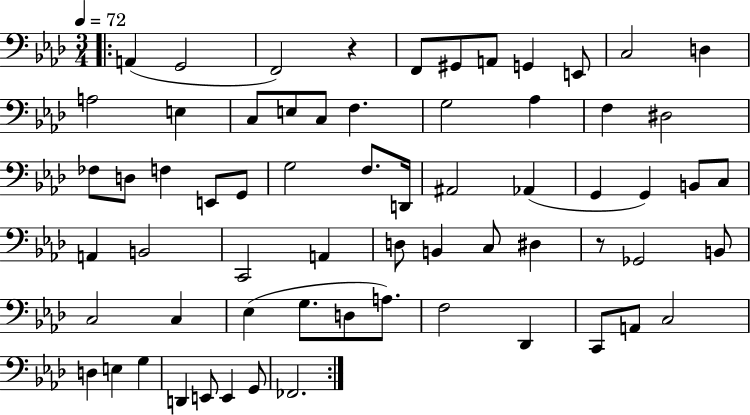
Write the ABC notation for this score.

X:1
T:
M:3/4
L:1/8
Q:1/4=72
K:Ab clef=bass
|: (=A,,2 G,,4 | F,,4) z2 | F,, ^G,, =A,, =G,,2 =E,, | C,4 =D,2 |
=A,4 =E,2 | C, =E, C, F,3 | G,4 A,2 | F,2 ^D,4 |
_F, =D, =F,2 =E,, G,, | G,4 F,3/2 =D,,/2 | ^A,,4 (_A,,2 | G,,2 G,,2) =B,, C, |
=A,,2 =B,,4 | C,,4 =A,,2 | =D, =B,,2 C, ^D,2 | z _G,,4 =B,, |
C,4 C,2 | (E,2 G,3/2 =D, =A,3/2) | F,4 D,,2 | C,, =A,, C,4 |
=D,2 =E,2 G,2 | =D,,2 =E,, =E,,2 G,, | _F,,6 :|